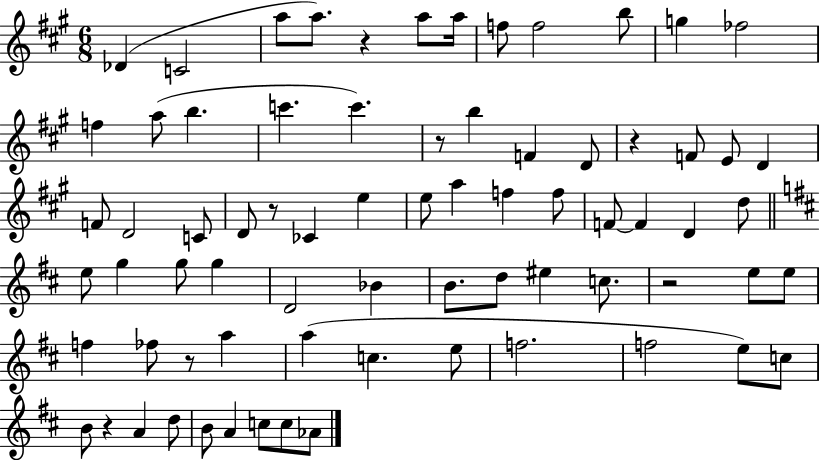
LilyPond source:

{
  \clef treble
  \numericTimeSignature
  \time 6/8
  \key a \major
  des'4( c'2 | a''8 a''8.) r4 a''8 a''16 | f''8 f''2 b''8 | g''4 fes''2 | \break f''4 a''8( b''4. | c'''4. c'''4.) | r8 b''4 f'4 d'8 | r4 f'8 e'8 d'4 | \break f'8 d'2 c'8 | d'8 r8 ces'4 e''4 | e''8 a''4 f''4 f''8 | f'8~ f'4 d'4 d''8 | \break \bar "||" \break \key b \minor e''8 g''4 g''8 g''4 | d'2 bes'4 | b'8. d''8 eis''4 c''8. | r2 e''8 e''8 | \break f''4 fes''8 r8 a''4 | a''4( c''4. e''8 | f''2. | f''2 e''8) c''8 | \break b'8 r4 a'4 d''8 | b'8 a'4 c''8 c''8 aes'8 | \bar "|."
}